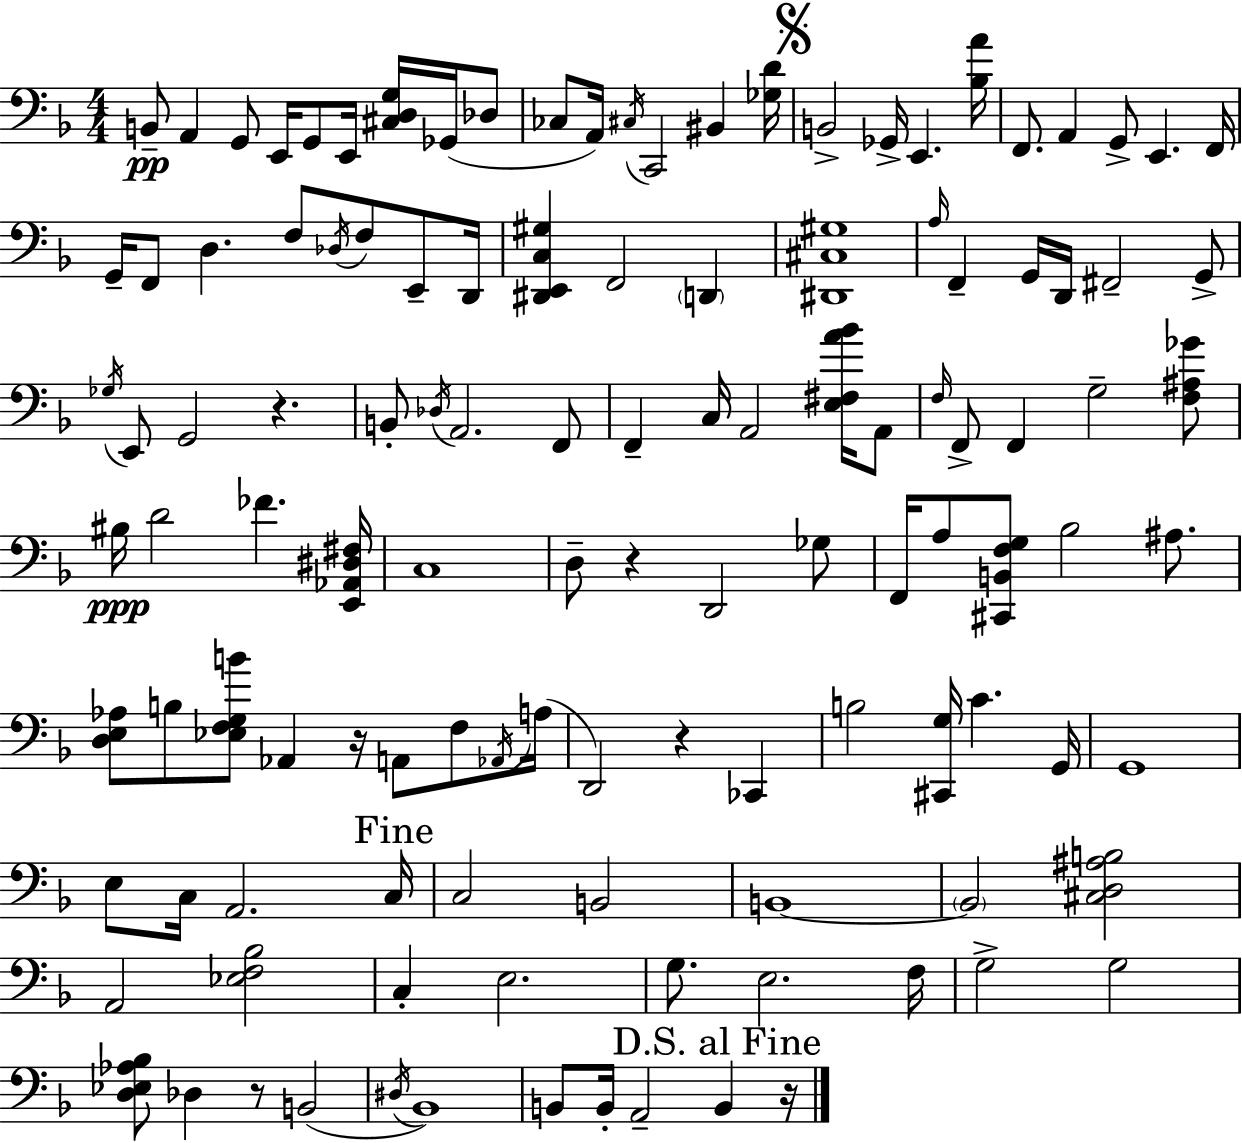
B2/e A2/q G2/e E2/s G2/e E2/s [C#3,D3,G3]/s Gb2/s Db3/e Cb3/e A2/s {C#3/s} C2/h B#2/q [Gb3,D4]/s B2/h Gb2/s E2/q. [Bb3,A4]/s F2/e. A2/q G2/e E2/q. F2/s G2/s F2/e D3/q. F3/e {Db3/s} F3/e E2/e D2/s [D#2,E2,C3,G#3]/q F2/h D2/q [D#2,C#3,G#3]/w {A3/s} F2/q G2/s D2/s F#2/h G2/e {Gb3/s} E2/e G2/h R/q. B2/e {Db3/s} A2/h. F2/e F2/q C3/s A2/h [E3,F#3,A4,Bb4]/s A2/e {F3/s} F2/e F2/q G3/h [F3,A#3,Gb4]/e B#3/s D4/h Fb4/q. [E2,Ab2,D#3,F#3]/s C3/w D3/e R/q D2/h Gb3/e F2/s A3/e [C#2,B2,F3,G3]/e Bb3/h A#3/e. [D3,E3,Ab3]/e B3/e [Eb3,F3,G3,B4]/e Ab2/q R/s A2/e F3/e {Ab2/s} A3/s D2/h R/q Cb2/q B3/h [C#2,G3]/s C4/q. G2/s G2/w E3/e C3/s A2/h. C3/s C3/h B2/h B2/w B2/h [C#3,D3,A#3,B3]/h A2/h [Eb3,F3,Bb3]/h C3/q E3/h. G3/e. E3/h. F3/s G3/h G3/h [D3,Eb3,Ab3,Bb3]/e Db3/q R/e B2/h {D#3/s} Bb2/w B2/e B2/s A2/h B2/q R/s